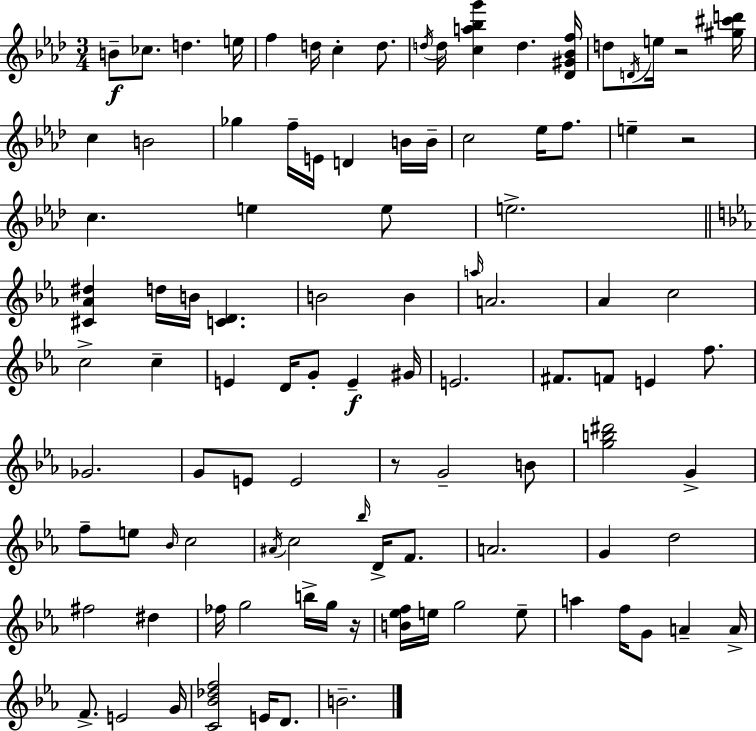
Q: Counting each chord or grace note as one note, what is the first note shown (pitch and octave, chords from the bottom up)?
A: B4